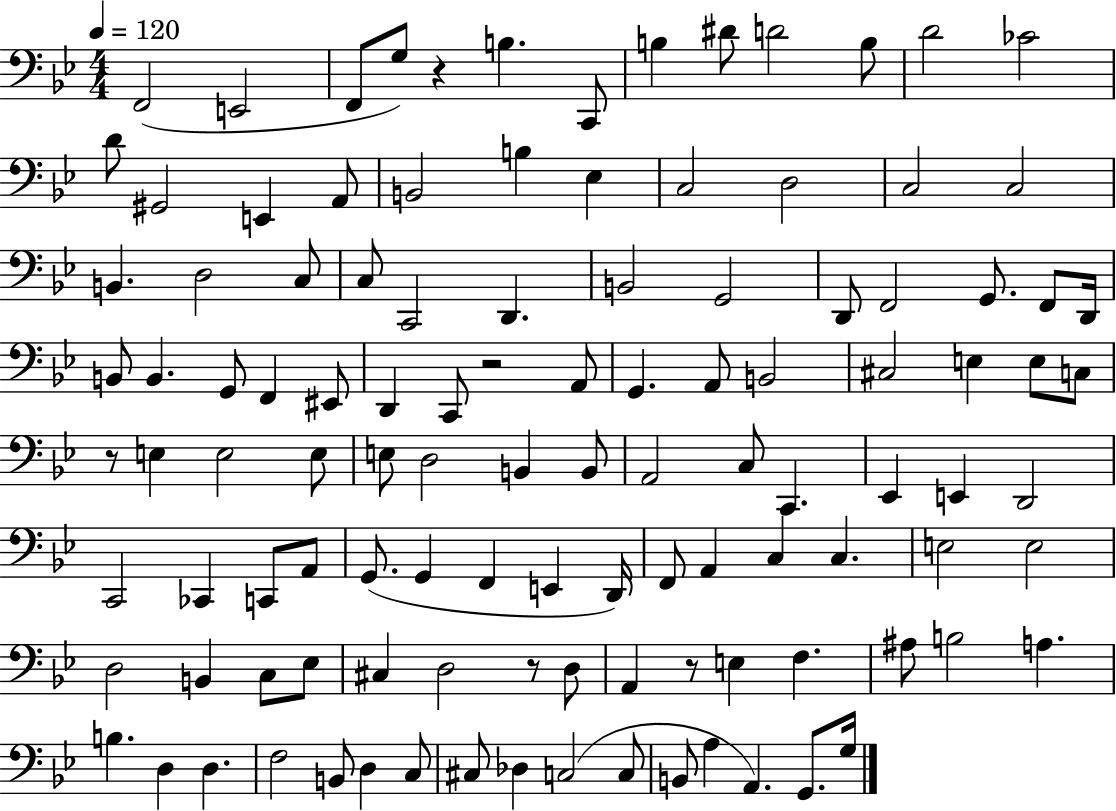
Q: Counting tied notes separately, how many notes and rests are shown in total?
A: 113